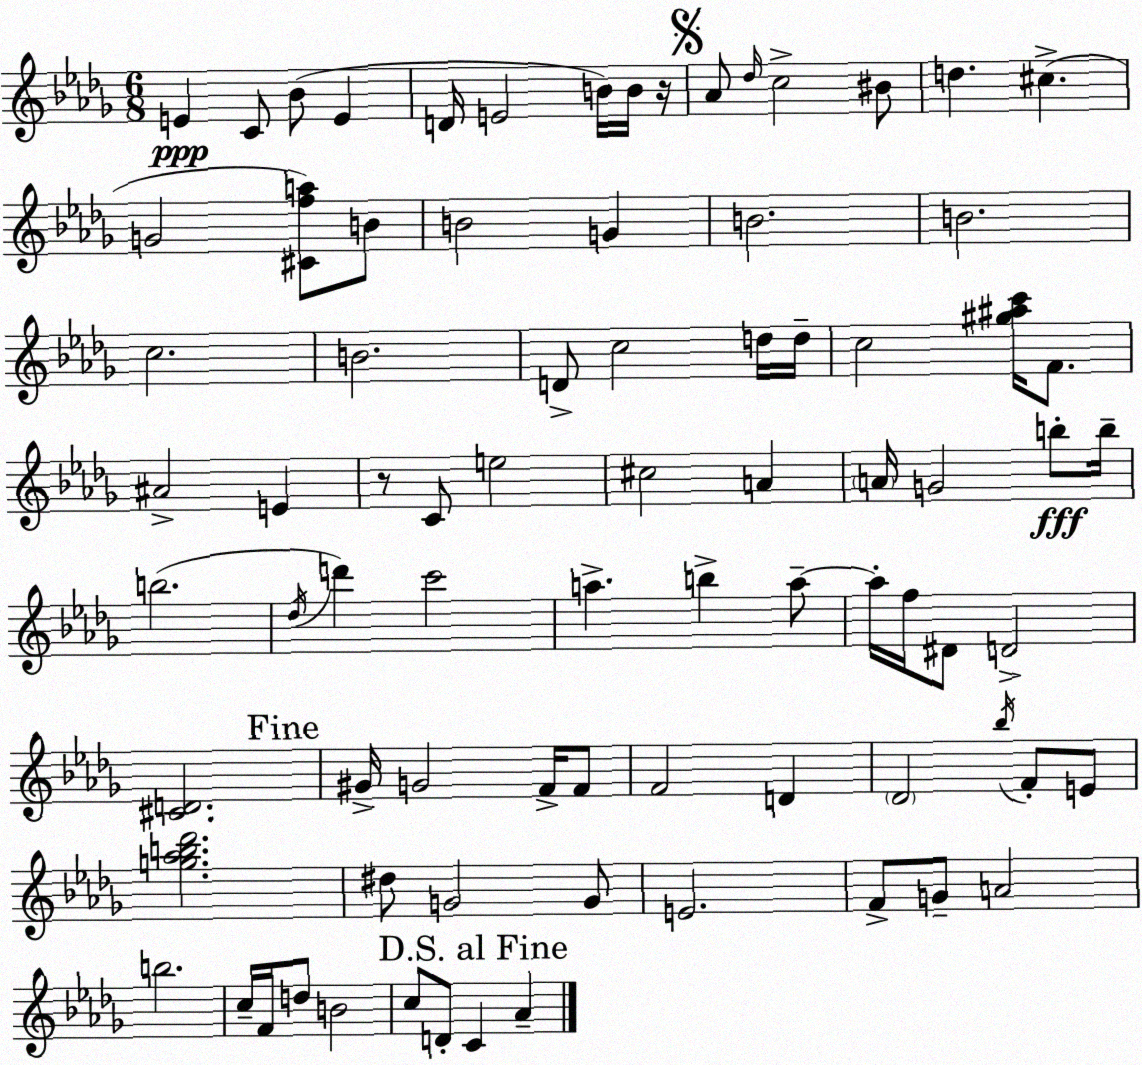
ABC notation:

X:1
T:
M:6/8
L:1/8
K:Bbm
!ppp!=E2 C (B =E2 | =D/2 =E4 =B/2) =B/2 z/2 !segno!| A {d/2} !accent!c4 ^B | =d3 (!accent!^c3 |
=G4 [^Cf=a]) =B | =B4 =G2 | =B6 | =B6 |
c6 | =B6 | !accent!=D c4 =d/2 !tenuto!=d/2 | c4 [^g^ac']/2 F3/2 |
!accent!^A4 =E2 | z C =e4 | ^c4 =A2 | =A/2 =G4 !fff!.=b !tenuto!=b/2 |
(=b6 | {/d/2} =d'2) c'4 | !accent!=a3 !accent!=b2 !tenuto!=a- | .=a/2 f/2 ^D !accent!=D4 |
[^C=D]6 "^Fine"| !accent!^G/2 =G4 !accent!F/2 F | F4 =D2 | D4 {/b/2} .F =E |
[=ga=bd']6 | ^d =G4 =G | =E6 | !accent!F !tenuto!=G =A4 |
=b6 | !tenuto!c/2 F/2 =d =B4 | c .=D C2 !tenuto!A2 "^D.S. al Fine"|]